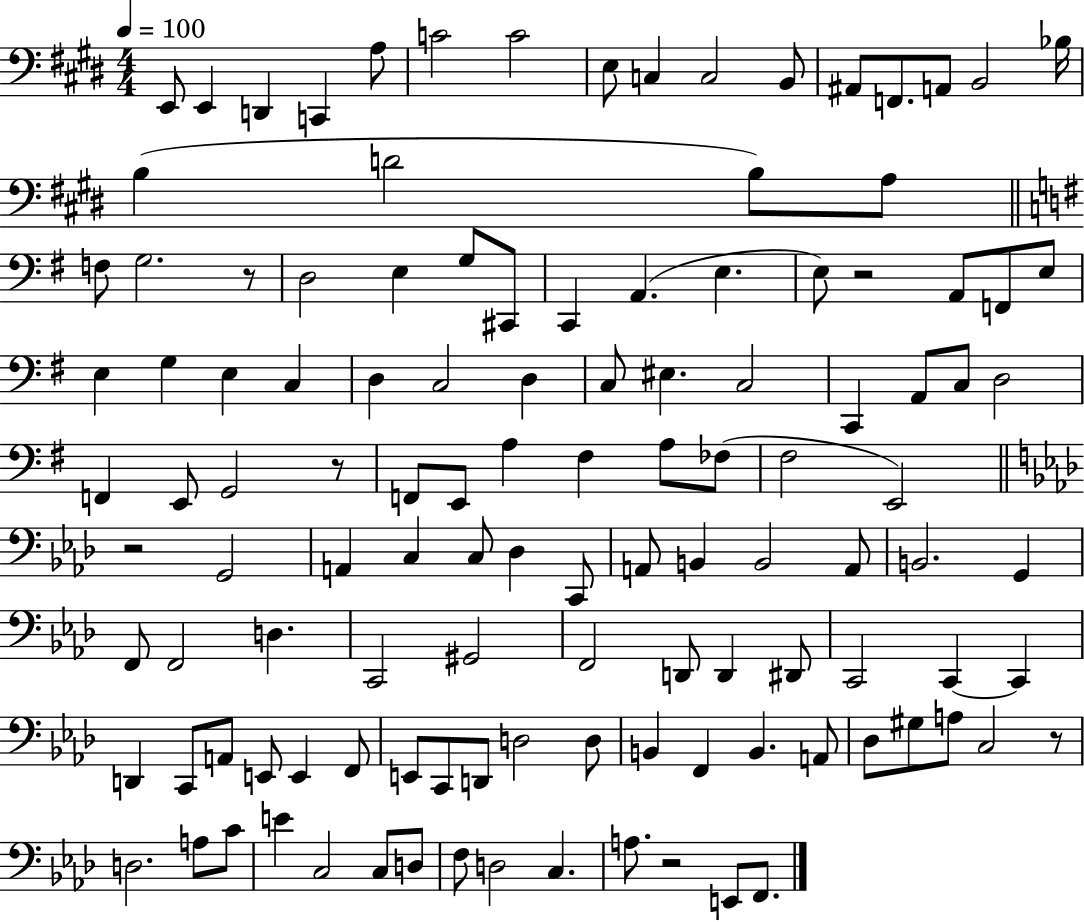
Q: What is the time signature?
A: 4/4